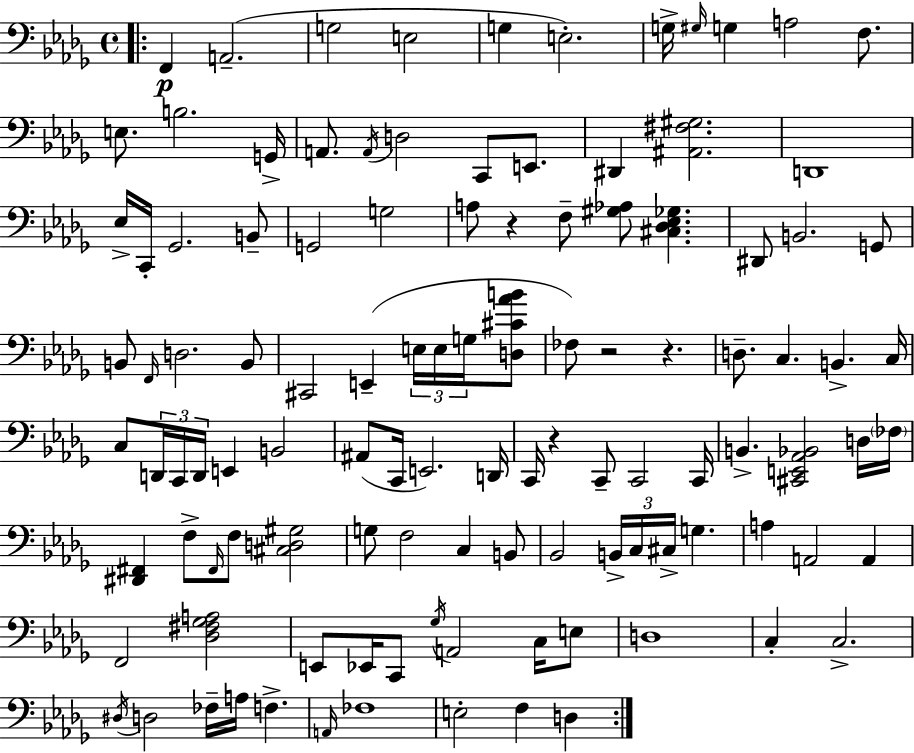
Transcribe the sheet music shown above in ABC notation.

X:1
T:
M:C
L:1/8
K:Bbm clef=bass
|: !p!F,,2 (!tenuto!=A,,6 | =G,4 =E,4 | =G,2 .=E,6) | !accent!=G,/2 {^G,/2} =G,2 =A,4 F,3/2 |
=E,3/2 =B,6 !accent!=G,,/2 | =A,,3/2 {/=A,,/2} =D,4 C,, =E,,3/2 | ^D,,2 [^A,,^F,^G,]6 | =D,,8 |
!accent!E,/2 .C,,/2 G,,6 !tenuto!=B,, | =G,,4 =G,4 | =A, z2 !tenuto!F, [^G,_A,] [^C,D,E,_G,]3 | ^D,, =B,,6 =G,, |
=B,, {F,,/2} =D,6 =B,, | ^C,,4 (!tenuto!=E,,2 (3=E,/2 =E,/2 =G,/2 [=D,^CA=B] | _F,) z4 z3 | !tenuto!=D,3/2 C,3 !accent!=B,,3 C,/2 |
C, (3=D,,/2 C,,/2 =D,,/2 =E,,2 =B,,4 | (^A,, C,,/2 =E,,6) =D,,/2 | C,,/2 z2 !tenuto!C,, C,,4 C,,/2 | !accent!=B,,3 [^C,,=E,,A,,_B,,]4 =D,/2 _F,/2 |
[^D,,^F,,]2 !accent!=F, {^F,,/2} =F, [^C,=D,^G,]4 | =G, F,4 C,2 =B,, | B,,4 (3!accent!=B,,/2 C,/2 !accent!^C,/2 =G,3 | =A,2 =A,,4 =A,,2 |
F,,4 [D,^F,G,=A,]4 | =E,, _E,,/2 C,, {/G,/2} =A,,4 C,/2 =E, | =D,8 | .C,2 !accent!C,6 |
{/^D,/2} =D,4 !tenuto!_F,/2 =A,/2 !accent!=F,3 | {=A,,/2} _F,8 | .=E,4 F,2 =D,2 :|